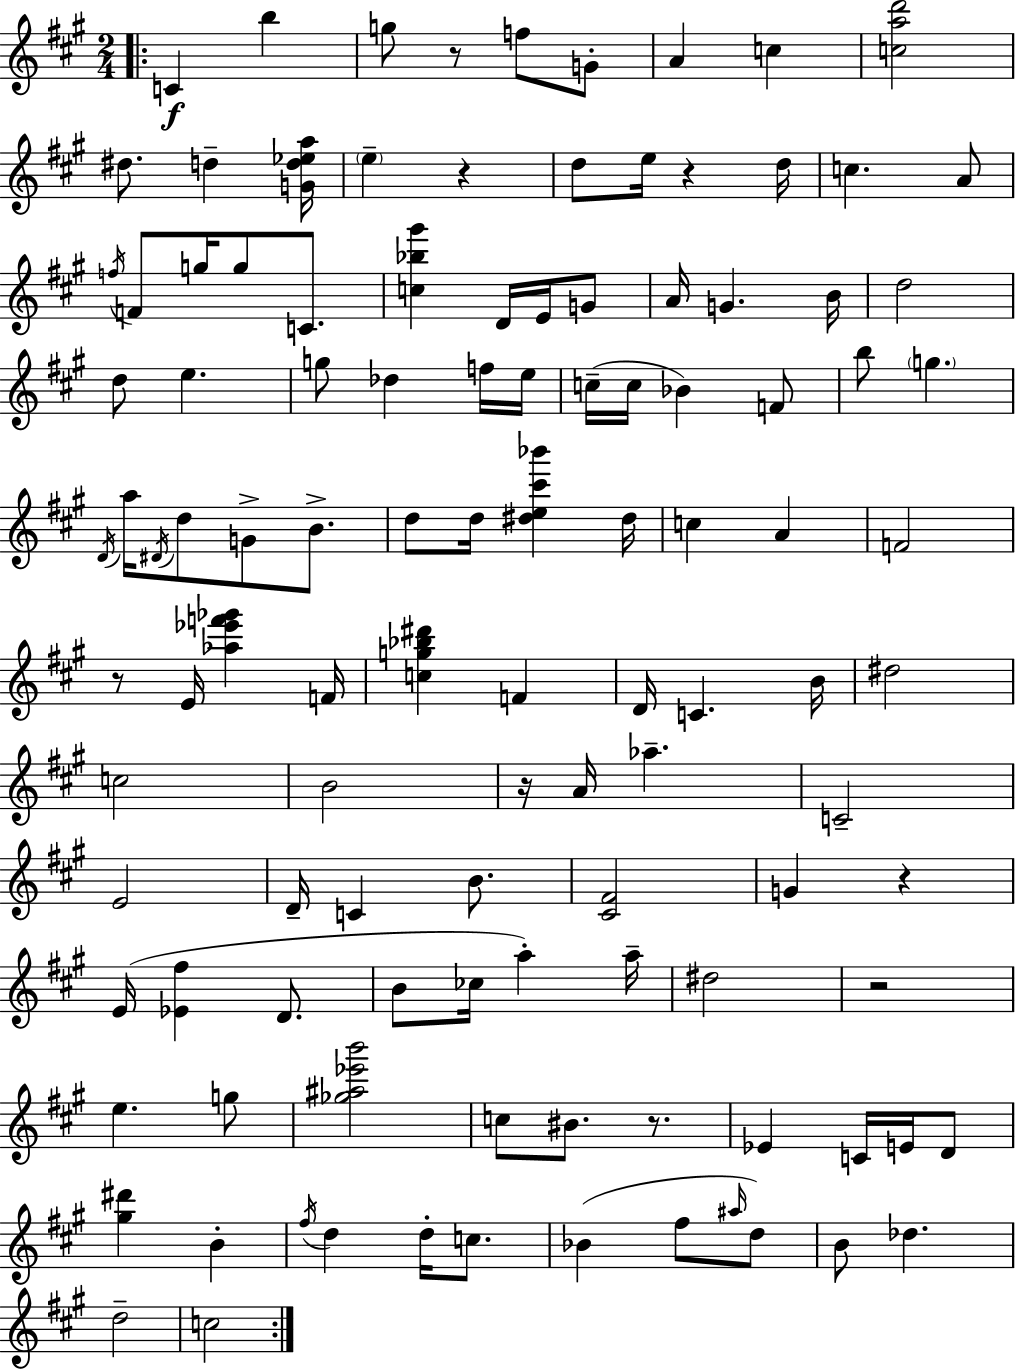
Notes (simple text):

C4/q B5/q G5/e R/e F5/e G4/e A4/q C5/q [C5,A5,D6]/h D#5/e. D5/q [G4,D5,Eb5,A5]/s E5/q R/q D5/e E5/s R/q D5/s C5/q. A4/e {F5/s} F4/e G5/s G5/e C4/e. [C5,Bb5,G#6]/q D4/s E4/s G4/e A4/s G4/q. B4/s D5/h D5/e E5/q. G5/e Db5/q F5/s E5/s C5/s C5/s Bb4/q F4/e B5/e G5/q. {D4/s} A5/s {D#4/s} D5/e G4/e B4/e. D5/e D5/s [D#5,E5,C#6,Bb6]/q D#5/s C5/q A4/q F4/h R/e E4/s [Ab5,Eb6,F6,Gb6]/q F4/s [C5,G5,Bb5,D#6]/q F4/q D4/s C4/q. B4/s D#5/h C5/h B4/h R/s A4/s Ab5/q. C4/h E4/h D4/s C4/q B4/e. [C#4,F#4]/h G4/q R/q E4/s [Eb4,F#5]/q D4/e. B4/e Cb5/s A5/q A5/s D#5/h R/h E5/q. G5/e [Gb5,A#5,Eb6,B6]/h C5/e B#4/e. R/e. Eb4/q C4/s E4/s D4/e [G#5,D#6]/q B4/q {F#5/s} D5/q D5/s C5/e. Bb4/q F#5/e {A#5/s} D5/e B4/e Db5/q. D5/h C5/h